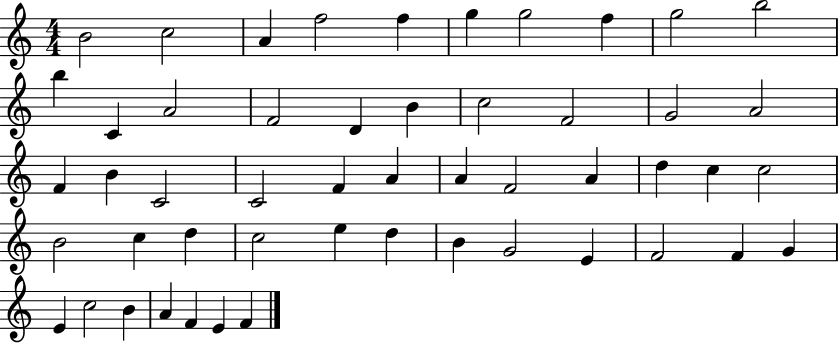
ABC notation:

X:1
T:
M:4/4
L:1/8
K:C
B4 c4 | A2 f4 f2 | g2 g4 f2 | g4 b4 |
b2 C2 A4 | F4 D2 B2 | c4 F4 | G4 A4 |
F2 B2 C4 | C4 F2 A2 | A2 F4 A2 | d2 c2 c4 |
B4 c2 d2 | c4 e2 d2 | B2 G4 E2 | F4 F2 G2 |
E2 c4 B2 | A2 F2 E2 F2 |]